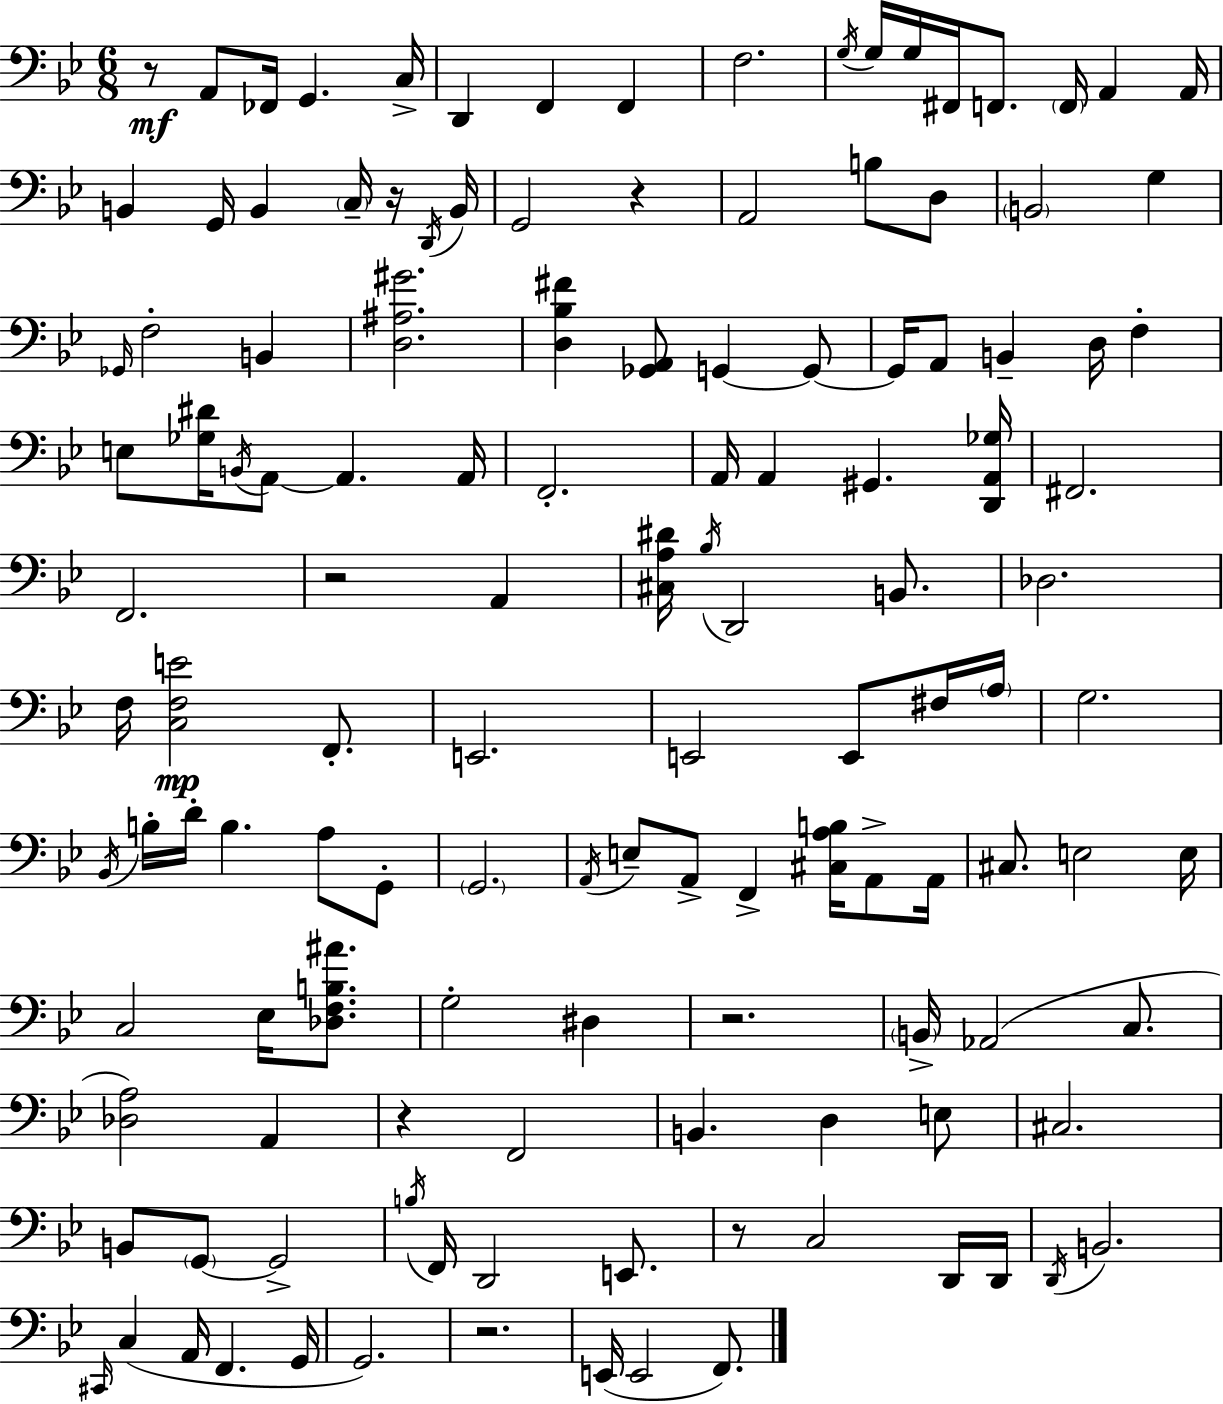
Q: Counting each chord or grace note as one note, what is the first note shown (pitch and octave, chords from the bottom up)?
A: A2